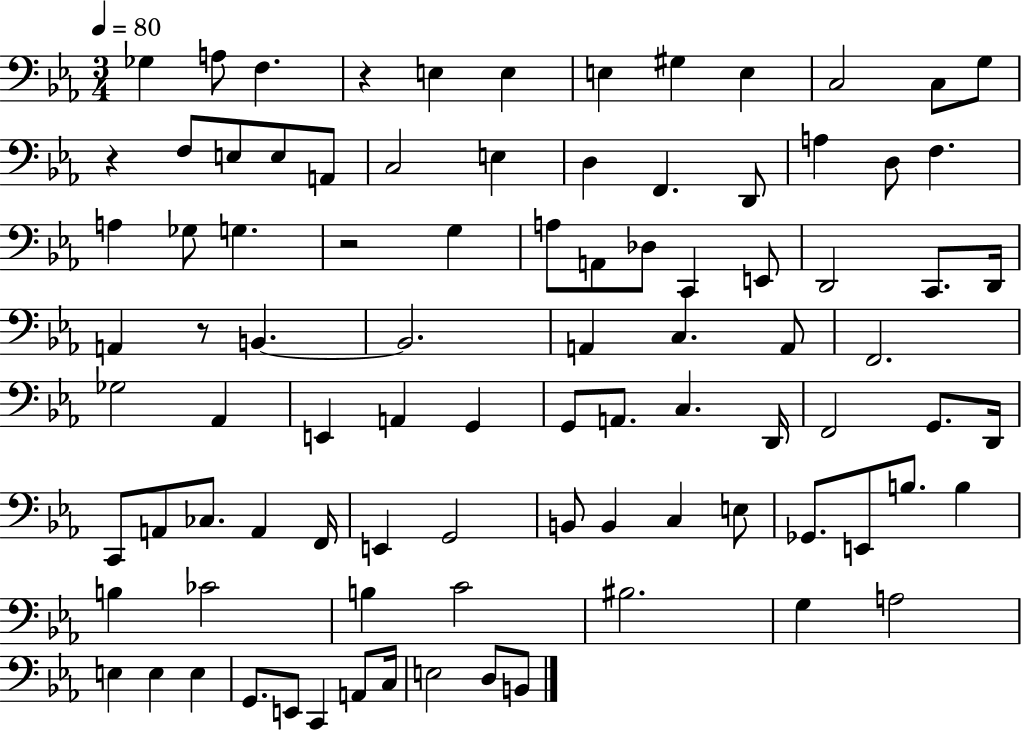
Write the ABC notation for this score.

X:1
T:
M:3/4
L:1/8
Q:1/4=80
K:Eb clef=bass
_G,2 =A, F,3 | z2 =E,2 =E,2 | =E,2 ^G,2 =E,2 | C,4 C, G, |
z2 F, =E, =E, =A,, | C,4 =E,2 | D,2 F,,3 D,, | =A,2 D, F,3 |
=A,2 _G, =G,3 | z4 G,2 | =A, =A,, _D, C,,2 =E,, | D,,4 C,,3/2 D,,/2 |
=A,,2 z =B,,3- | =B,,6 | =A,,2 C,3 =A,, | F,,6 |
_G,4 A,,2 | =E,,2 =A,,2 G,,2 | G,, =A,,3/2 C,3 D,,/2 | F,,4 G,,3/2 D,,/2 |
C,, =A,, _C,3/2 =A,,2 F,,/2 | =E,,2 G,,4 | =B,, =B,,2 C,2 =E, | _G,,3/2 =E,, =B,3/2 =B,2 |
=B,2 _C4 | =B,2 C4 | ^B,6 | G,2 =A,4 |
=E,2 =E,2 =E,2 | G,,3/2 =E,, C,,2 =A,, C,/2 | =E,4 D, =B,, |]